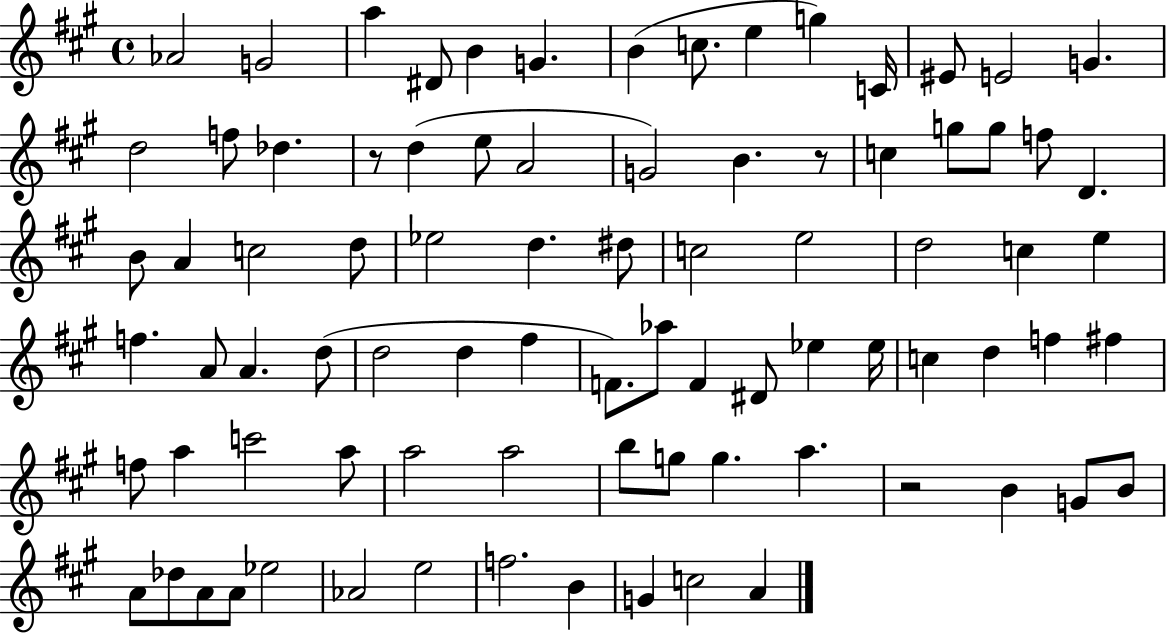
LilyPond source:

{
  \clef treble
  \time 4/4
  \defaultTimeSignature
  \key a \major
  aes'2 g'2 | a''4 dis'8 b'4 g'4. | b'4( c''8. e''4 g''4) c'16 | eis'8 e'2 g'4. | \break d''2 f''8 des''4. | r8 d''4( e''8 a'2 | g'2) b'4. r8 | c''4 g''8 g''8 f''8 d'4. | \break b'8 a'4 c''2 d''8 | ees''2 d''4. dis''8 | c''2 e''2 | d''2 c''4 e''4 | \break f''4. a'8 a'4. d''8( | d''2 d''4 fis''4 | f'8.) aes''8 f'4 dis'8 ees''4 ees''16 | c''4 d''4 f''4 fis''4 | \break f''8 a''4 c'''2 a''8 | a''2 a''2 | b''8 g''8 g''4. a''4. | r2 b'4 g'8 b'8 | \break a'8 des''8 a'8 a'8 ees''2 | aes'2 e''2 | f''2. b'4 | g'4 c''2 a'4 | \break \bar "|."
}